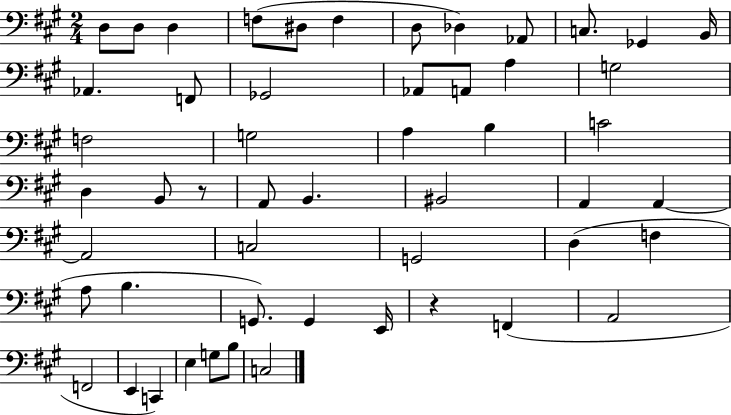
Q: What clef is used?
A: bass